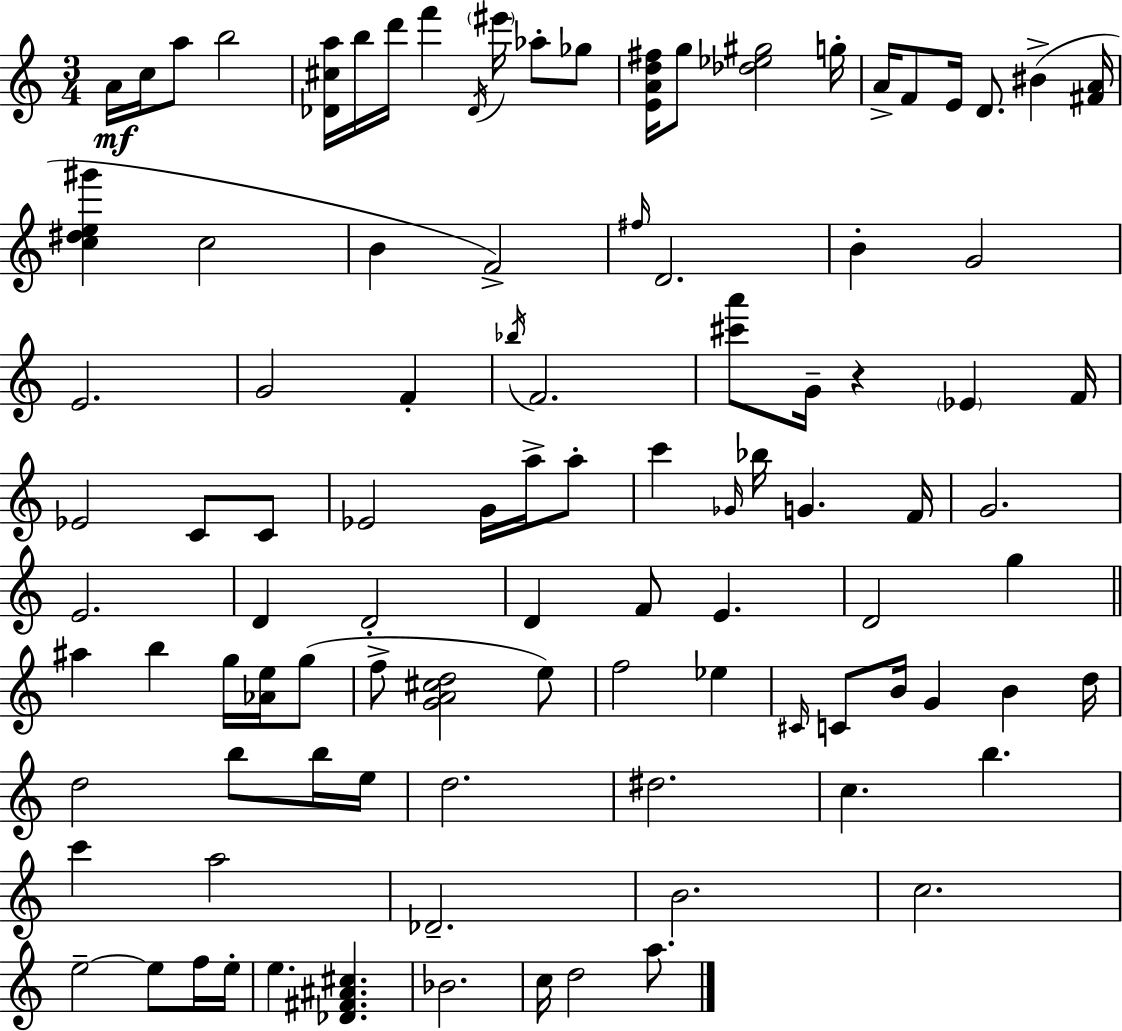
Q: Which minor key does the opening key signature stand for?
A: A minor